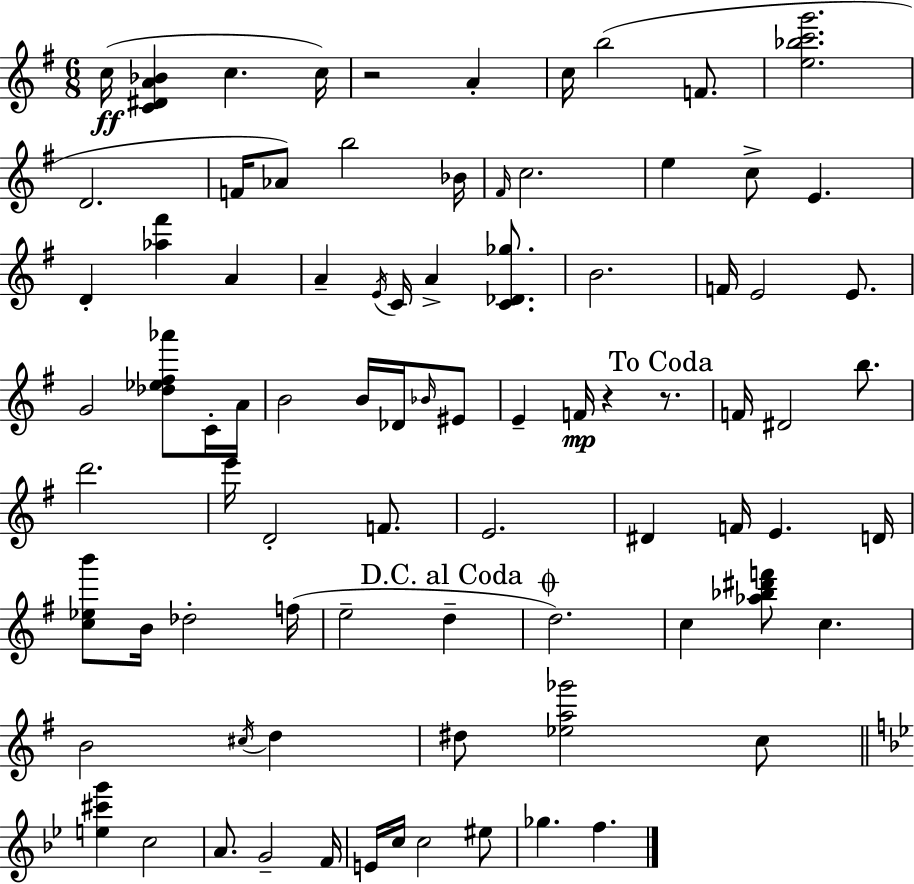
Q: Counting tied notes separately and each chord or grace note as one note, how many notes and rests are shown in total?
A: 84